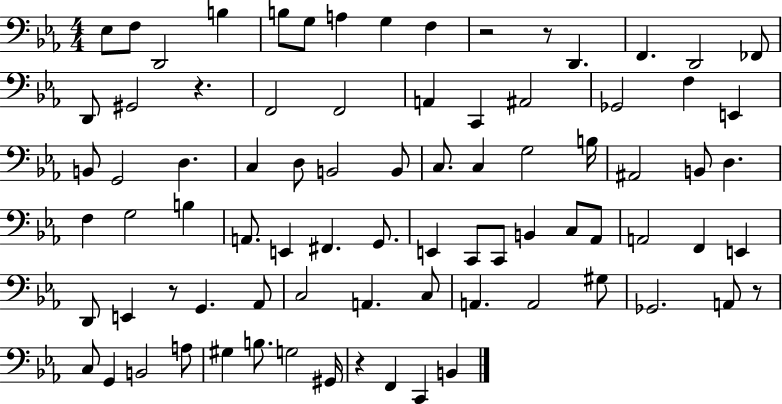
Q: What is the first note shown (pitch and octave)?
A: Eb3